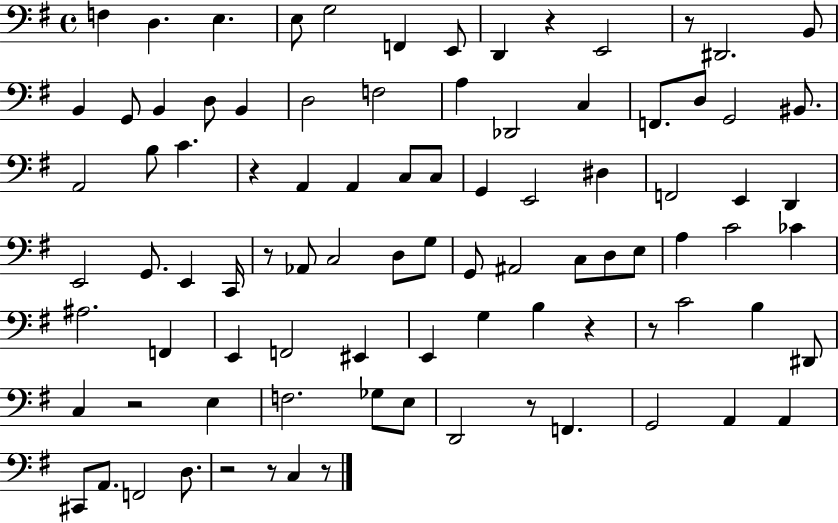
{
  \clef bass
  \time 4/4
  \defaultTimeSignature
  \key g \major
  f4 d4. e4. | e8 g2 f,4 e,8 | d,4 r4 e,2 | r8 dis,2. b,8 | \break b,4 g,8 b,4 d8 b,4 | d2 f2 | a4 des,2 c4 | f,8. d8 g,2 bis,8. | \break a,2 b8 c'4. | r4 a,4 a,4 c8 c8 | g,4 e,2 dis4 | f,2 e,4 d,4 | \break e,2 g,8. e,4 c,16 | r8 aes,8 c2 d8 g8 | g,8 ais,2 c8 d8 e8 | a4 c'2 ces'4 | \break ais2. f,4 | e,4 f,2 eis,4 | e,4 g4 b4 r4 | r8 c'2 b4 dis,8 | \break c4 r2 e4 | f2. ges8 e8 | d,2 r8 f,4. | g,2 a,4 a,4 | \break cis,8 a,8. f,2 d8. | r2 r8 c4 r8 | \bar "|."
}